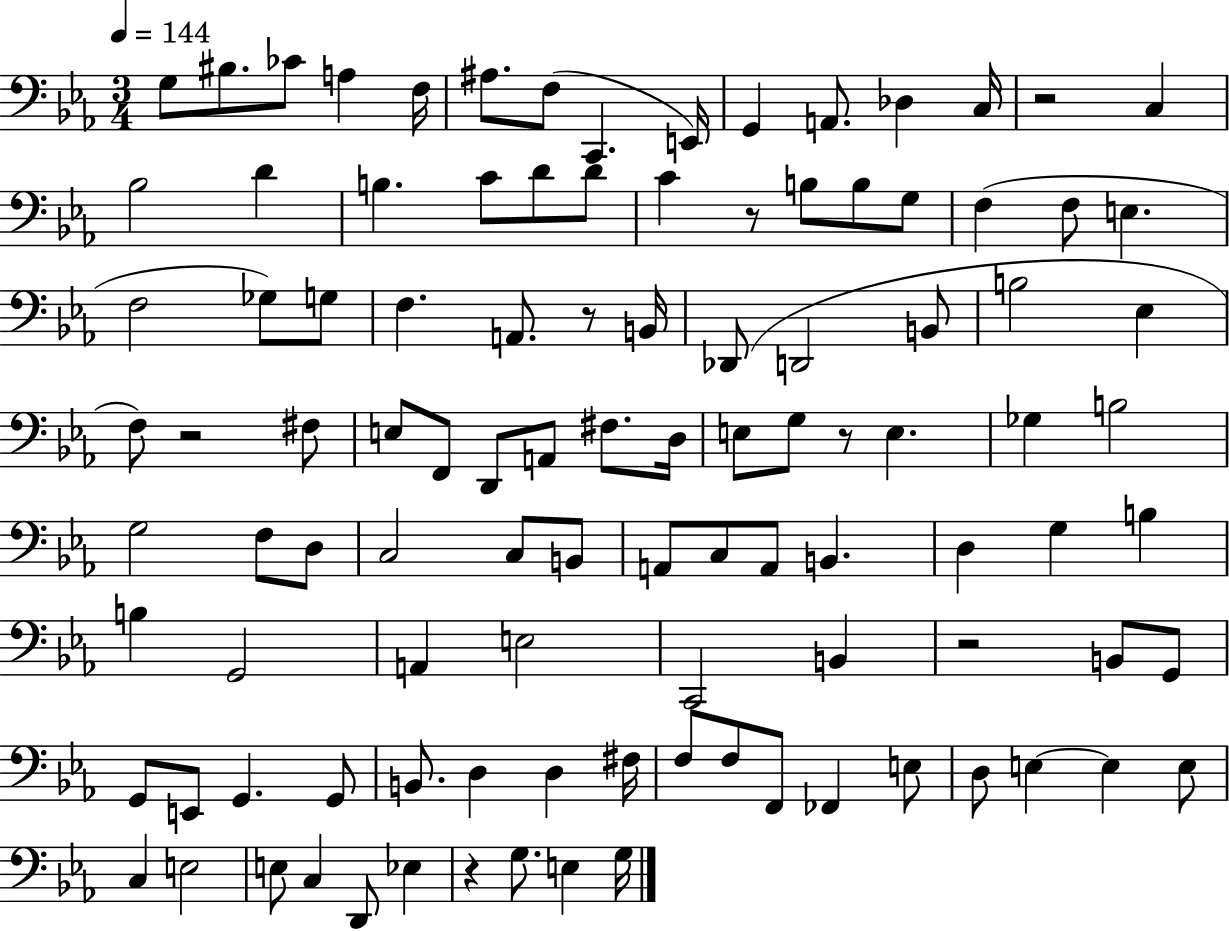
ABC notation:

X:1
T:
M:3/4
L:1/8
Q:1/4=144
K:Eb clef=bass
G, ^B,3/2 _C =A,2 F,/2 | ^A,3/2 (F, C,,3 =E,,/2) | G,,2 =A,,3/2 _D,2 C,/2 | z4 C,2 |
B,4 D2 | =B,3 C D D | C2 z =B, =B, G, | (F,2 F, =E,3 |
F,4 _G,) =G, | F,3 =A,,3/2 z =B,,/2 | (_D,, =D,,4 =B,, | =B,4 E,2 |
F,) z4 ^F, | =E, F,, D,, =A,, ^F,3/2 D,/2 | =E, G, z =E,3 | _G,2 =B,4 |
G,4 F, D, | C,4 C, =B,, | =A,, C, =A,, =B,,3 | D,2 G,2 =B,2 |
=B,2 G,,4 | =A,,2 =E,4 | C,,4 =B,,2 | z4 =B,, G,, |
G,, =E,, G,,3 G,, | =B,,3/2 D,2 D,2 ^F,/2 | F, F, F,, _F,,2 =E, | D, =E,2- =E,2 =E, |
C,2 =E,4 | =E, C,2 D,, _E,2 | z2 G,3/2 =E,2 G,/2 |]